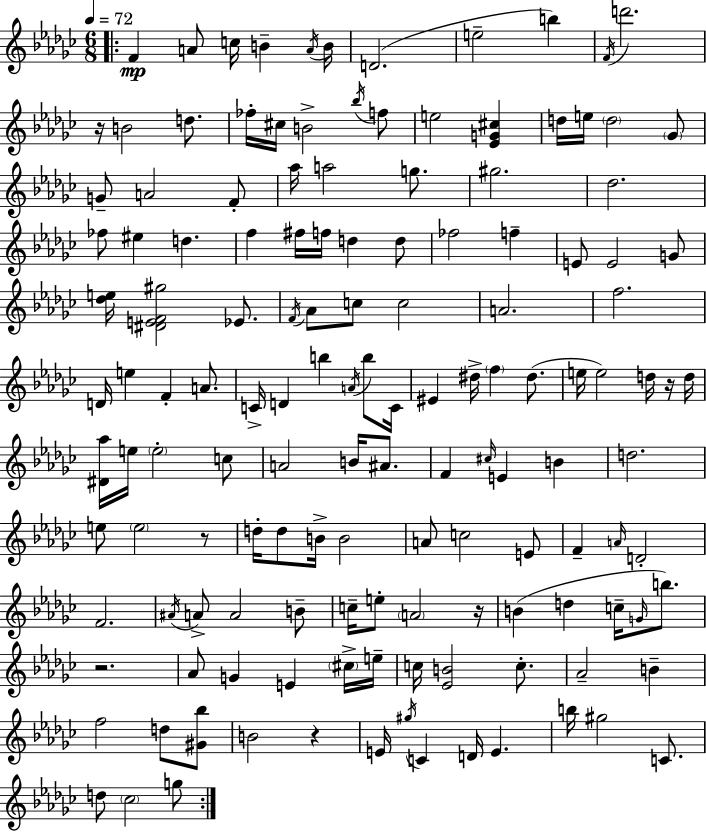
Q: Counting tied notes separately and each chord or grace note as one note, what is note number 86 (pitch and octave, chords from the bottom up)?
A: E5